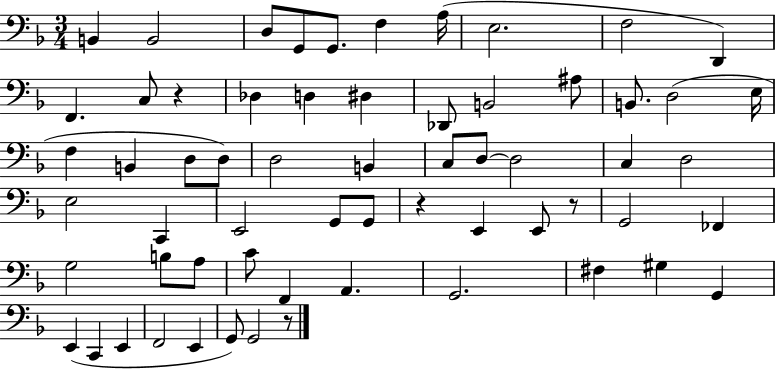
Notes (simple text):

B2/q B2/h D3/e G2/e G2/e. F3/q A3/s E3/h. F3/h D2/q F2/q. C3/e R/q Db3/q D3/q D#3/q Db2/e B2/h A#3/e B2/e. D3/h E3/s F3/q B2/q D3/e D3/e D3/h B2/q C3/e D3/e D3/h C3/q D3/h E3/h C2/q E2/h G2/e G2/e R/q E2/q E2/e R/e G2/h Fb2/q G3/h B3/e A3/e C4/e F2/q A2/q. G2/h. F#3/q G#3/q G2/q E2/q C2/q E2/q F2/h E2/q G2/e G2/h R/e